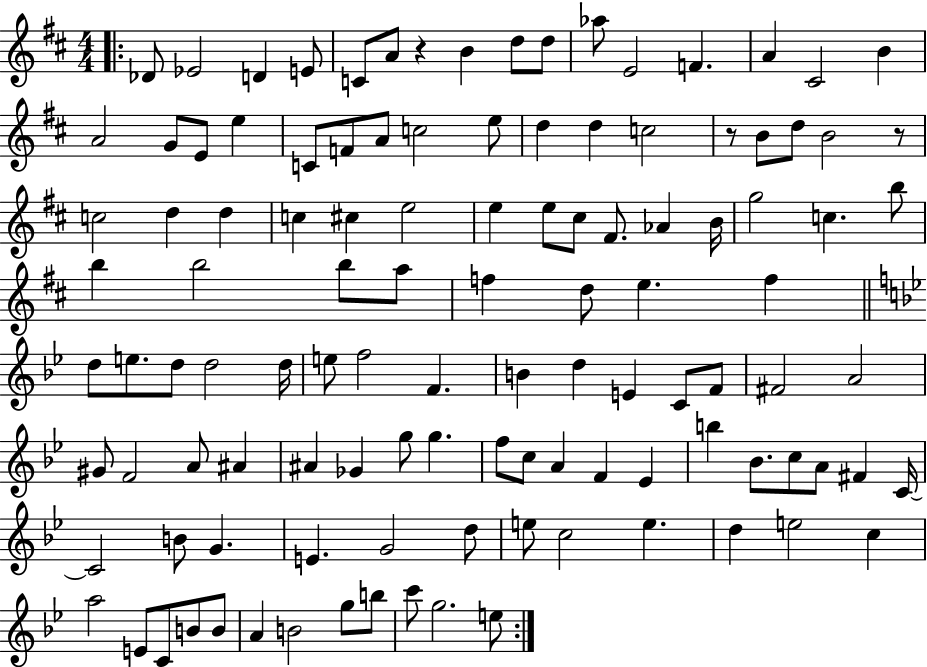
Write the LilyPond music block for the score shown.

{
  \clef treble
  \numericTimeSignature
  \time 4/4
  \key d \major
  \repeat volta 2 { \bar ".|:" des'8 ees'2 d'4 e'8 | c'8 a'8 r4 b'4 d''8 d''8 | aes''8 e'2 f'4. | a'4 cis'2 b'4 | \break a'2 g'8 e'8 e''4 | c'8 f'8 a'8 c''2 e''8 | d''4 d''4 c''2 | r8 b'8 d''8 b'2 r8 | \break c''2 d''4 d''4 | c''4 cis''4 e''2 | e''4 e''8 cis''8 fis'8. aes'4 b'16 | g''2 c''4. b''8 | \break b''4 b''2 b''8 a''8 | f''4 d''8 e''4. f''4 | \bar "||" \break \key bes \major d''8 e''8. d''8 d''2 d''16 | e''8 f''2 f'4. | b'4 d''4 e'4 c'8 f'8 | fis'2 a'2 | \break gis'8 f'2 a'8 ais'4 | ais'4 ges'4 g''8 g''4. | f''8 c''8 a'4 f'4 ees'4 | b''4 bes'8. c''8 a'8 fis'4 c'16~ | \break c'2 b'8 g'4. | e'4. g'2 d''8 | e''8 c''2 e''4. | d''4 e''2 c''4 | \break a''2 e'8 c'8 b'8 b'8 | a'4 b'2 g''8 b''8 | c'''8 g''2. e''8 | }
}